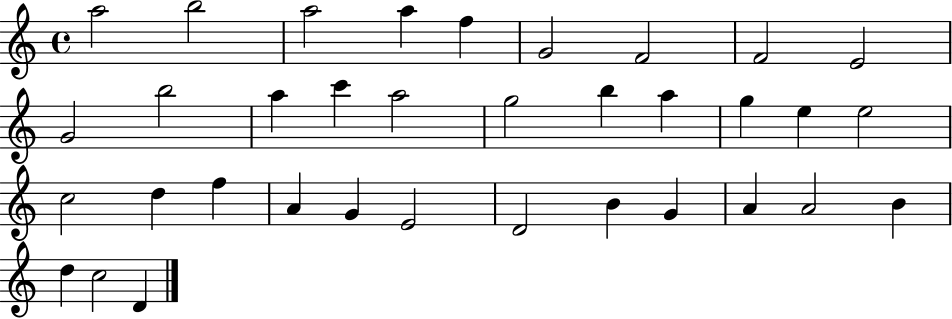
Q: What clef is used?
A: treble